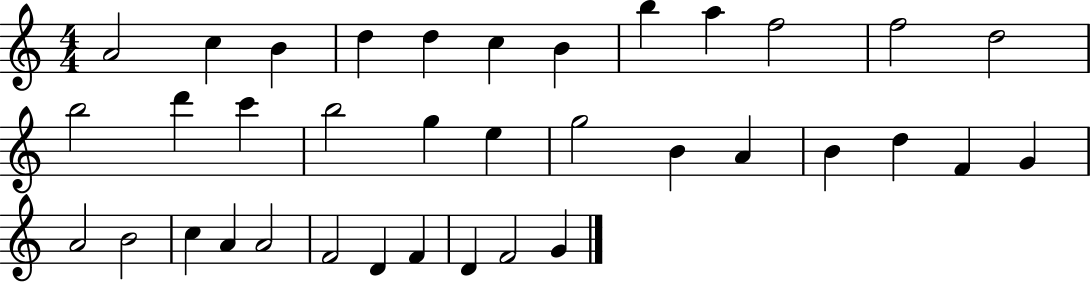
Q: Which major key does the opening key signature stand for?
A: C major